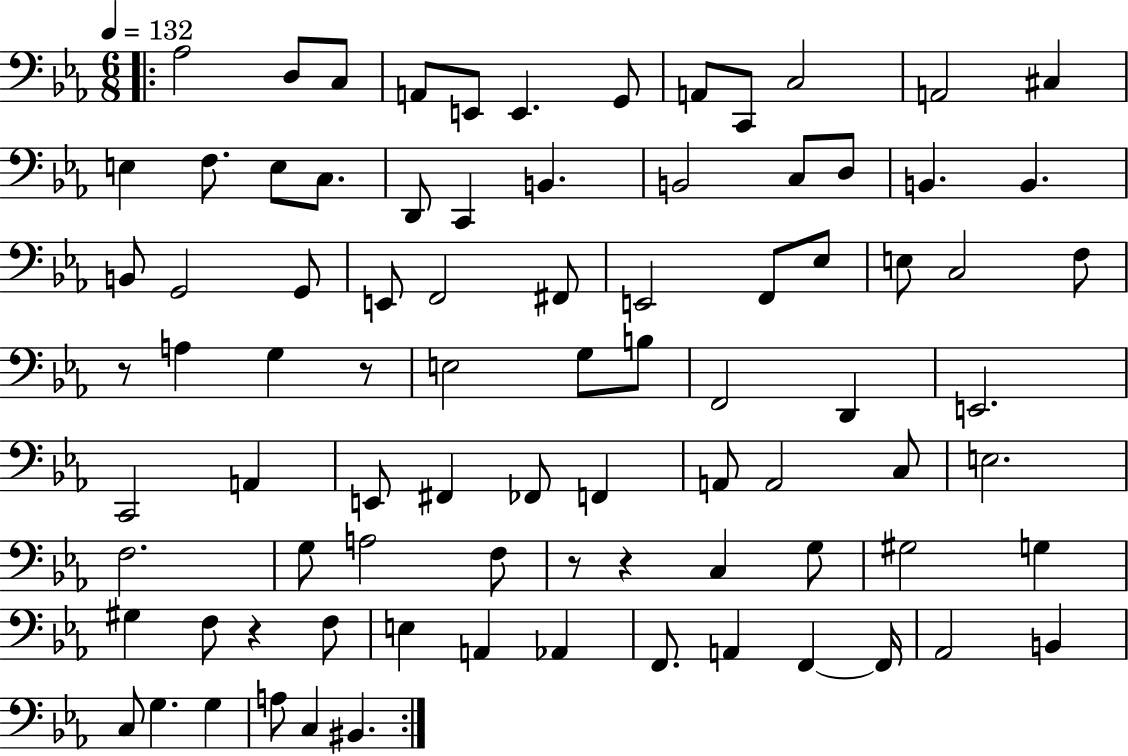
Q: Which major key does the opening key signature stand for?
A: Eb major